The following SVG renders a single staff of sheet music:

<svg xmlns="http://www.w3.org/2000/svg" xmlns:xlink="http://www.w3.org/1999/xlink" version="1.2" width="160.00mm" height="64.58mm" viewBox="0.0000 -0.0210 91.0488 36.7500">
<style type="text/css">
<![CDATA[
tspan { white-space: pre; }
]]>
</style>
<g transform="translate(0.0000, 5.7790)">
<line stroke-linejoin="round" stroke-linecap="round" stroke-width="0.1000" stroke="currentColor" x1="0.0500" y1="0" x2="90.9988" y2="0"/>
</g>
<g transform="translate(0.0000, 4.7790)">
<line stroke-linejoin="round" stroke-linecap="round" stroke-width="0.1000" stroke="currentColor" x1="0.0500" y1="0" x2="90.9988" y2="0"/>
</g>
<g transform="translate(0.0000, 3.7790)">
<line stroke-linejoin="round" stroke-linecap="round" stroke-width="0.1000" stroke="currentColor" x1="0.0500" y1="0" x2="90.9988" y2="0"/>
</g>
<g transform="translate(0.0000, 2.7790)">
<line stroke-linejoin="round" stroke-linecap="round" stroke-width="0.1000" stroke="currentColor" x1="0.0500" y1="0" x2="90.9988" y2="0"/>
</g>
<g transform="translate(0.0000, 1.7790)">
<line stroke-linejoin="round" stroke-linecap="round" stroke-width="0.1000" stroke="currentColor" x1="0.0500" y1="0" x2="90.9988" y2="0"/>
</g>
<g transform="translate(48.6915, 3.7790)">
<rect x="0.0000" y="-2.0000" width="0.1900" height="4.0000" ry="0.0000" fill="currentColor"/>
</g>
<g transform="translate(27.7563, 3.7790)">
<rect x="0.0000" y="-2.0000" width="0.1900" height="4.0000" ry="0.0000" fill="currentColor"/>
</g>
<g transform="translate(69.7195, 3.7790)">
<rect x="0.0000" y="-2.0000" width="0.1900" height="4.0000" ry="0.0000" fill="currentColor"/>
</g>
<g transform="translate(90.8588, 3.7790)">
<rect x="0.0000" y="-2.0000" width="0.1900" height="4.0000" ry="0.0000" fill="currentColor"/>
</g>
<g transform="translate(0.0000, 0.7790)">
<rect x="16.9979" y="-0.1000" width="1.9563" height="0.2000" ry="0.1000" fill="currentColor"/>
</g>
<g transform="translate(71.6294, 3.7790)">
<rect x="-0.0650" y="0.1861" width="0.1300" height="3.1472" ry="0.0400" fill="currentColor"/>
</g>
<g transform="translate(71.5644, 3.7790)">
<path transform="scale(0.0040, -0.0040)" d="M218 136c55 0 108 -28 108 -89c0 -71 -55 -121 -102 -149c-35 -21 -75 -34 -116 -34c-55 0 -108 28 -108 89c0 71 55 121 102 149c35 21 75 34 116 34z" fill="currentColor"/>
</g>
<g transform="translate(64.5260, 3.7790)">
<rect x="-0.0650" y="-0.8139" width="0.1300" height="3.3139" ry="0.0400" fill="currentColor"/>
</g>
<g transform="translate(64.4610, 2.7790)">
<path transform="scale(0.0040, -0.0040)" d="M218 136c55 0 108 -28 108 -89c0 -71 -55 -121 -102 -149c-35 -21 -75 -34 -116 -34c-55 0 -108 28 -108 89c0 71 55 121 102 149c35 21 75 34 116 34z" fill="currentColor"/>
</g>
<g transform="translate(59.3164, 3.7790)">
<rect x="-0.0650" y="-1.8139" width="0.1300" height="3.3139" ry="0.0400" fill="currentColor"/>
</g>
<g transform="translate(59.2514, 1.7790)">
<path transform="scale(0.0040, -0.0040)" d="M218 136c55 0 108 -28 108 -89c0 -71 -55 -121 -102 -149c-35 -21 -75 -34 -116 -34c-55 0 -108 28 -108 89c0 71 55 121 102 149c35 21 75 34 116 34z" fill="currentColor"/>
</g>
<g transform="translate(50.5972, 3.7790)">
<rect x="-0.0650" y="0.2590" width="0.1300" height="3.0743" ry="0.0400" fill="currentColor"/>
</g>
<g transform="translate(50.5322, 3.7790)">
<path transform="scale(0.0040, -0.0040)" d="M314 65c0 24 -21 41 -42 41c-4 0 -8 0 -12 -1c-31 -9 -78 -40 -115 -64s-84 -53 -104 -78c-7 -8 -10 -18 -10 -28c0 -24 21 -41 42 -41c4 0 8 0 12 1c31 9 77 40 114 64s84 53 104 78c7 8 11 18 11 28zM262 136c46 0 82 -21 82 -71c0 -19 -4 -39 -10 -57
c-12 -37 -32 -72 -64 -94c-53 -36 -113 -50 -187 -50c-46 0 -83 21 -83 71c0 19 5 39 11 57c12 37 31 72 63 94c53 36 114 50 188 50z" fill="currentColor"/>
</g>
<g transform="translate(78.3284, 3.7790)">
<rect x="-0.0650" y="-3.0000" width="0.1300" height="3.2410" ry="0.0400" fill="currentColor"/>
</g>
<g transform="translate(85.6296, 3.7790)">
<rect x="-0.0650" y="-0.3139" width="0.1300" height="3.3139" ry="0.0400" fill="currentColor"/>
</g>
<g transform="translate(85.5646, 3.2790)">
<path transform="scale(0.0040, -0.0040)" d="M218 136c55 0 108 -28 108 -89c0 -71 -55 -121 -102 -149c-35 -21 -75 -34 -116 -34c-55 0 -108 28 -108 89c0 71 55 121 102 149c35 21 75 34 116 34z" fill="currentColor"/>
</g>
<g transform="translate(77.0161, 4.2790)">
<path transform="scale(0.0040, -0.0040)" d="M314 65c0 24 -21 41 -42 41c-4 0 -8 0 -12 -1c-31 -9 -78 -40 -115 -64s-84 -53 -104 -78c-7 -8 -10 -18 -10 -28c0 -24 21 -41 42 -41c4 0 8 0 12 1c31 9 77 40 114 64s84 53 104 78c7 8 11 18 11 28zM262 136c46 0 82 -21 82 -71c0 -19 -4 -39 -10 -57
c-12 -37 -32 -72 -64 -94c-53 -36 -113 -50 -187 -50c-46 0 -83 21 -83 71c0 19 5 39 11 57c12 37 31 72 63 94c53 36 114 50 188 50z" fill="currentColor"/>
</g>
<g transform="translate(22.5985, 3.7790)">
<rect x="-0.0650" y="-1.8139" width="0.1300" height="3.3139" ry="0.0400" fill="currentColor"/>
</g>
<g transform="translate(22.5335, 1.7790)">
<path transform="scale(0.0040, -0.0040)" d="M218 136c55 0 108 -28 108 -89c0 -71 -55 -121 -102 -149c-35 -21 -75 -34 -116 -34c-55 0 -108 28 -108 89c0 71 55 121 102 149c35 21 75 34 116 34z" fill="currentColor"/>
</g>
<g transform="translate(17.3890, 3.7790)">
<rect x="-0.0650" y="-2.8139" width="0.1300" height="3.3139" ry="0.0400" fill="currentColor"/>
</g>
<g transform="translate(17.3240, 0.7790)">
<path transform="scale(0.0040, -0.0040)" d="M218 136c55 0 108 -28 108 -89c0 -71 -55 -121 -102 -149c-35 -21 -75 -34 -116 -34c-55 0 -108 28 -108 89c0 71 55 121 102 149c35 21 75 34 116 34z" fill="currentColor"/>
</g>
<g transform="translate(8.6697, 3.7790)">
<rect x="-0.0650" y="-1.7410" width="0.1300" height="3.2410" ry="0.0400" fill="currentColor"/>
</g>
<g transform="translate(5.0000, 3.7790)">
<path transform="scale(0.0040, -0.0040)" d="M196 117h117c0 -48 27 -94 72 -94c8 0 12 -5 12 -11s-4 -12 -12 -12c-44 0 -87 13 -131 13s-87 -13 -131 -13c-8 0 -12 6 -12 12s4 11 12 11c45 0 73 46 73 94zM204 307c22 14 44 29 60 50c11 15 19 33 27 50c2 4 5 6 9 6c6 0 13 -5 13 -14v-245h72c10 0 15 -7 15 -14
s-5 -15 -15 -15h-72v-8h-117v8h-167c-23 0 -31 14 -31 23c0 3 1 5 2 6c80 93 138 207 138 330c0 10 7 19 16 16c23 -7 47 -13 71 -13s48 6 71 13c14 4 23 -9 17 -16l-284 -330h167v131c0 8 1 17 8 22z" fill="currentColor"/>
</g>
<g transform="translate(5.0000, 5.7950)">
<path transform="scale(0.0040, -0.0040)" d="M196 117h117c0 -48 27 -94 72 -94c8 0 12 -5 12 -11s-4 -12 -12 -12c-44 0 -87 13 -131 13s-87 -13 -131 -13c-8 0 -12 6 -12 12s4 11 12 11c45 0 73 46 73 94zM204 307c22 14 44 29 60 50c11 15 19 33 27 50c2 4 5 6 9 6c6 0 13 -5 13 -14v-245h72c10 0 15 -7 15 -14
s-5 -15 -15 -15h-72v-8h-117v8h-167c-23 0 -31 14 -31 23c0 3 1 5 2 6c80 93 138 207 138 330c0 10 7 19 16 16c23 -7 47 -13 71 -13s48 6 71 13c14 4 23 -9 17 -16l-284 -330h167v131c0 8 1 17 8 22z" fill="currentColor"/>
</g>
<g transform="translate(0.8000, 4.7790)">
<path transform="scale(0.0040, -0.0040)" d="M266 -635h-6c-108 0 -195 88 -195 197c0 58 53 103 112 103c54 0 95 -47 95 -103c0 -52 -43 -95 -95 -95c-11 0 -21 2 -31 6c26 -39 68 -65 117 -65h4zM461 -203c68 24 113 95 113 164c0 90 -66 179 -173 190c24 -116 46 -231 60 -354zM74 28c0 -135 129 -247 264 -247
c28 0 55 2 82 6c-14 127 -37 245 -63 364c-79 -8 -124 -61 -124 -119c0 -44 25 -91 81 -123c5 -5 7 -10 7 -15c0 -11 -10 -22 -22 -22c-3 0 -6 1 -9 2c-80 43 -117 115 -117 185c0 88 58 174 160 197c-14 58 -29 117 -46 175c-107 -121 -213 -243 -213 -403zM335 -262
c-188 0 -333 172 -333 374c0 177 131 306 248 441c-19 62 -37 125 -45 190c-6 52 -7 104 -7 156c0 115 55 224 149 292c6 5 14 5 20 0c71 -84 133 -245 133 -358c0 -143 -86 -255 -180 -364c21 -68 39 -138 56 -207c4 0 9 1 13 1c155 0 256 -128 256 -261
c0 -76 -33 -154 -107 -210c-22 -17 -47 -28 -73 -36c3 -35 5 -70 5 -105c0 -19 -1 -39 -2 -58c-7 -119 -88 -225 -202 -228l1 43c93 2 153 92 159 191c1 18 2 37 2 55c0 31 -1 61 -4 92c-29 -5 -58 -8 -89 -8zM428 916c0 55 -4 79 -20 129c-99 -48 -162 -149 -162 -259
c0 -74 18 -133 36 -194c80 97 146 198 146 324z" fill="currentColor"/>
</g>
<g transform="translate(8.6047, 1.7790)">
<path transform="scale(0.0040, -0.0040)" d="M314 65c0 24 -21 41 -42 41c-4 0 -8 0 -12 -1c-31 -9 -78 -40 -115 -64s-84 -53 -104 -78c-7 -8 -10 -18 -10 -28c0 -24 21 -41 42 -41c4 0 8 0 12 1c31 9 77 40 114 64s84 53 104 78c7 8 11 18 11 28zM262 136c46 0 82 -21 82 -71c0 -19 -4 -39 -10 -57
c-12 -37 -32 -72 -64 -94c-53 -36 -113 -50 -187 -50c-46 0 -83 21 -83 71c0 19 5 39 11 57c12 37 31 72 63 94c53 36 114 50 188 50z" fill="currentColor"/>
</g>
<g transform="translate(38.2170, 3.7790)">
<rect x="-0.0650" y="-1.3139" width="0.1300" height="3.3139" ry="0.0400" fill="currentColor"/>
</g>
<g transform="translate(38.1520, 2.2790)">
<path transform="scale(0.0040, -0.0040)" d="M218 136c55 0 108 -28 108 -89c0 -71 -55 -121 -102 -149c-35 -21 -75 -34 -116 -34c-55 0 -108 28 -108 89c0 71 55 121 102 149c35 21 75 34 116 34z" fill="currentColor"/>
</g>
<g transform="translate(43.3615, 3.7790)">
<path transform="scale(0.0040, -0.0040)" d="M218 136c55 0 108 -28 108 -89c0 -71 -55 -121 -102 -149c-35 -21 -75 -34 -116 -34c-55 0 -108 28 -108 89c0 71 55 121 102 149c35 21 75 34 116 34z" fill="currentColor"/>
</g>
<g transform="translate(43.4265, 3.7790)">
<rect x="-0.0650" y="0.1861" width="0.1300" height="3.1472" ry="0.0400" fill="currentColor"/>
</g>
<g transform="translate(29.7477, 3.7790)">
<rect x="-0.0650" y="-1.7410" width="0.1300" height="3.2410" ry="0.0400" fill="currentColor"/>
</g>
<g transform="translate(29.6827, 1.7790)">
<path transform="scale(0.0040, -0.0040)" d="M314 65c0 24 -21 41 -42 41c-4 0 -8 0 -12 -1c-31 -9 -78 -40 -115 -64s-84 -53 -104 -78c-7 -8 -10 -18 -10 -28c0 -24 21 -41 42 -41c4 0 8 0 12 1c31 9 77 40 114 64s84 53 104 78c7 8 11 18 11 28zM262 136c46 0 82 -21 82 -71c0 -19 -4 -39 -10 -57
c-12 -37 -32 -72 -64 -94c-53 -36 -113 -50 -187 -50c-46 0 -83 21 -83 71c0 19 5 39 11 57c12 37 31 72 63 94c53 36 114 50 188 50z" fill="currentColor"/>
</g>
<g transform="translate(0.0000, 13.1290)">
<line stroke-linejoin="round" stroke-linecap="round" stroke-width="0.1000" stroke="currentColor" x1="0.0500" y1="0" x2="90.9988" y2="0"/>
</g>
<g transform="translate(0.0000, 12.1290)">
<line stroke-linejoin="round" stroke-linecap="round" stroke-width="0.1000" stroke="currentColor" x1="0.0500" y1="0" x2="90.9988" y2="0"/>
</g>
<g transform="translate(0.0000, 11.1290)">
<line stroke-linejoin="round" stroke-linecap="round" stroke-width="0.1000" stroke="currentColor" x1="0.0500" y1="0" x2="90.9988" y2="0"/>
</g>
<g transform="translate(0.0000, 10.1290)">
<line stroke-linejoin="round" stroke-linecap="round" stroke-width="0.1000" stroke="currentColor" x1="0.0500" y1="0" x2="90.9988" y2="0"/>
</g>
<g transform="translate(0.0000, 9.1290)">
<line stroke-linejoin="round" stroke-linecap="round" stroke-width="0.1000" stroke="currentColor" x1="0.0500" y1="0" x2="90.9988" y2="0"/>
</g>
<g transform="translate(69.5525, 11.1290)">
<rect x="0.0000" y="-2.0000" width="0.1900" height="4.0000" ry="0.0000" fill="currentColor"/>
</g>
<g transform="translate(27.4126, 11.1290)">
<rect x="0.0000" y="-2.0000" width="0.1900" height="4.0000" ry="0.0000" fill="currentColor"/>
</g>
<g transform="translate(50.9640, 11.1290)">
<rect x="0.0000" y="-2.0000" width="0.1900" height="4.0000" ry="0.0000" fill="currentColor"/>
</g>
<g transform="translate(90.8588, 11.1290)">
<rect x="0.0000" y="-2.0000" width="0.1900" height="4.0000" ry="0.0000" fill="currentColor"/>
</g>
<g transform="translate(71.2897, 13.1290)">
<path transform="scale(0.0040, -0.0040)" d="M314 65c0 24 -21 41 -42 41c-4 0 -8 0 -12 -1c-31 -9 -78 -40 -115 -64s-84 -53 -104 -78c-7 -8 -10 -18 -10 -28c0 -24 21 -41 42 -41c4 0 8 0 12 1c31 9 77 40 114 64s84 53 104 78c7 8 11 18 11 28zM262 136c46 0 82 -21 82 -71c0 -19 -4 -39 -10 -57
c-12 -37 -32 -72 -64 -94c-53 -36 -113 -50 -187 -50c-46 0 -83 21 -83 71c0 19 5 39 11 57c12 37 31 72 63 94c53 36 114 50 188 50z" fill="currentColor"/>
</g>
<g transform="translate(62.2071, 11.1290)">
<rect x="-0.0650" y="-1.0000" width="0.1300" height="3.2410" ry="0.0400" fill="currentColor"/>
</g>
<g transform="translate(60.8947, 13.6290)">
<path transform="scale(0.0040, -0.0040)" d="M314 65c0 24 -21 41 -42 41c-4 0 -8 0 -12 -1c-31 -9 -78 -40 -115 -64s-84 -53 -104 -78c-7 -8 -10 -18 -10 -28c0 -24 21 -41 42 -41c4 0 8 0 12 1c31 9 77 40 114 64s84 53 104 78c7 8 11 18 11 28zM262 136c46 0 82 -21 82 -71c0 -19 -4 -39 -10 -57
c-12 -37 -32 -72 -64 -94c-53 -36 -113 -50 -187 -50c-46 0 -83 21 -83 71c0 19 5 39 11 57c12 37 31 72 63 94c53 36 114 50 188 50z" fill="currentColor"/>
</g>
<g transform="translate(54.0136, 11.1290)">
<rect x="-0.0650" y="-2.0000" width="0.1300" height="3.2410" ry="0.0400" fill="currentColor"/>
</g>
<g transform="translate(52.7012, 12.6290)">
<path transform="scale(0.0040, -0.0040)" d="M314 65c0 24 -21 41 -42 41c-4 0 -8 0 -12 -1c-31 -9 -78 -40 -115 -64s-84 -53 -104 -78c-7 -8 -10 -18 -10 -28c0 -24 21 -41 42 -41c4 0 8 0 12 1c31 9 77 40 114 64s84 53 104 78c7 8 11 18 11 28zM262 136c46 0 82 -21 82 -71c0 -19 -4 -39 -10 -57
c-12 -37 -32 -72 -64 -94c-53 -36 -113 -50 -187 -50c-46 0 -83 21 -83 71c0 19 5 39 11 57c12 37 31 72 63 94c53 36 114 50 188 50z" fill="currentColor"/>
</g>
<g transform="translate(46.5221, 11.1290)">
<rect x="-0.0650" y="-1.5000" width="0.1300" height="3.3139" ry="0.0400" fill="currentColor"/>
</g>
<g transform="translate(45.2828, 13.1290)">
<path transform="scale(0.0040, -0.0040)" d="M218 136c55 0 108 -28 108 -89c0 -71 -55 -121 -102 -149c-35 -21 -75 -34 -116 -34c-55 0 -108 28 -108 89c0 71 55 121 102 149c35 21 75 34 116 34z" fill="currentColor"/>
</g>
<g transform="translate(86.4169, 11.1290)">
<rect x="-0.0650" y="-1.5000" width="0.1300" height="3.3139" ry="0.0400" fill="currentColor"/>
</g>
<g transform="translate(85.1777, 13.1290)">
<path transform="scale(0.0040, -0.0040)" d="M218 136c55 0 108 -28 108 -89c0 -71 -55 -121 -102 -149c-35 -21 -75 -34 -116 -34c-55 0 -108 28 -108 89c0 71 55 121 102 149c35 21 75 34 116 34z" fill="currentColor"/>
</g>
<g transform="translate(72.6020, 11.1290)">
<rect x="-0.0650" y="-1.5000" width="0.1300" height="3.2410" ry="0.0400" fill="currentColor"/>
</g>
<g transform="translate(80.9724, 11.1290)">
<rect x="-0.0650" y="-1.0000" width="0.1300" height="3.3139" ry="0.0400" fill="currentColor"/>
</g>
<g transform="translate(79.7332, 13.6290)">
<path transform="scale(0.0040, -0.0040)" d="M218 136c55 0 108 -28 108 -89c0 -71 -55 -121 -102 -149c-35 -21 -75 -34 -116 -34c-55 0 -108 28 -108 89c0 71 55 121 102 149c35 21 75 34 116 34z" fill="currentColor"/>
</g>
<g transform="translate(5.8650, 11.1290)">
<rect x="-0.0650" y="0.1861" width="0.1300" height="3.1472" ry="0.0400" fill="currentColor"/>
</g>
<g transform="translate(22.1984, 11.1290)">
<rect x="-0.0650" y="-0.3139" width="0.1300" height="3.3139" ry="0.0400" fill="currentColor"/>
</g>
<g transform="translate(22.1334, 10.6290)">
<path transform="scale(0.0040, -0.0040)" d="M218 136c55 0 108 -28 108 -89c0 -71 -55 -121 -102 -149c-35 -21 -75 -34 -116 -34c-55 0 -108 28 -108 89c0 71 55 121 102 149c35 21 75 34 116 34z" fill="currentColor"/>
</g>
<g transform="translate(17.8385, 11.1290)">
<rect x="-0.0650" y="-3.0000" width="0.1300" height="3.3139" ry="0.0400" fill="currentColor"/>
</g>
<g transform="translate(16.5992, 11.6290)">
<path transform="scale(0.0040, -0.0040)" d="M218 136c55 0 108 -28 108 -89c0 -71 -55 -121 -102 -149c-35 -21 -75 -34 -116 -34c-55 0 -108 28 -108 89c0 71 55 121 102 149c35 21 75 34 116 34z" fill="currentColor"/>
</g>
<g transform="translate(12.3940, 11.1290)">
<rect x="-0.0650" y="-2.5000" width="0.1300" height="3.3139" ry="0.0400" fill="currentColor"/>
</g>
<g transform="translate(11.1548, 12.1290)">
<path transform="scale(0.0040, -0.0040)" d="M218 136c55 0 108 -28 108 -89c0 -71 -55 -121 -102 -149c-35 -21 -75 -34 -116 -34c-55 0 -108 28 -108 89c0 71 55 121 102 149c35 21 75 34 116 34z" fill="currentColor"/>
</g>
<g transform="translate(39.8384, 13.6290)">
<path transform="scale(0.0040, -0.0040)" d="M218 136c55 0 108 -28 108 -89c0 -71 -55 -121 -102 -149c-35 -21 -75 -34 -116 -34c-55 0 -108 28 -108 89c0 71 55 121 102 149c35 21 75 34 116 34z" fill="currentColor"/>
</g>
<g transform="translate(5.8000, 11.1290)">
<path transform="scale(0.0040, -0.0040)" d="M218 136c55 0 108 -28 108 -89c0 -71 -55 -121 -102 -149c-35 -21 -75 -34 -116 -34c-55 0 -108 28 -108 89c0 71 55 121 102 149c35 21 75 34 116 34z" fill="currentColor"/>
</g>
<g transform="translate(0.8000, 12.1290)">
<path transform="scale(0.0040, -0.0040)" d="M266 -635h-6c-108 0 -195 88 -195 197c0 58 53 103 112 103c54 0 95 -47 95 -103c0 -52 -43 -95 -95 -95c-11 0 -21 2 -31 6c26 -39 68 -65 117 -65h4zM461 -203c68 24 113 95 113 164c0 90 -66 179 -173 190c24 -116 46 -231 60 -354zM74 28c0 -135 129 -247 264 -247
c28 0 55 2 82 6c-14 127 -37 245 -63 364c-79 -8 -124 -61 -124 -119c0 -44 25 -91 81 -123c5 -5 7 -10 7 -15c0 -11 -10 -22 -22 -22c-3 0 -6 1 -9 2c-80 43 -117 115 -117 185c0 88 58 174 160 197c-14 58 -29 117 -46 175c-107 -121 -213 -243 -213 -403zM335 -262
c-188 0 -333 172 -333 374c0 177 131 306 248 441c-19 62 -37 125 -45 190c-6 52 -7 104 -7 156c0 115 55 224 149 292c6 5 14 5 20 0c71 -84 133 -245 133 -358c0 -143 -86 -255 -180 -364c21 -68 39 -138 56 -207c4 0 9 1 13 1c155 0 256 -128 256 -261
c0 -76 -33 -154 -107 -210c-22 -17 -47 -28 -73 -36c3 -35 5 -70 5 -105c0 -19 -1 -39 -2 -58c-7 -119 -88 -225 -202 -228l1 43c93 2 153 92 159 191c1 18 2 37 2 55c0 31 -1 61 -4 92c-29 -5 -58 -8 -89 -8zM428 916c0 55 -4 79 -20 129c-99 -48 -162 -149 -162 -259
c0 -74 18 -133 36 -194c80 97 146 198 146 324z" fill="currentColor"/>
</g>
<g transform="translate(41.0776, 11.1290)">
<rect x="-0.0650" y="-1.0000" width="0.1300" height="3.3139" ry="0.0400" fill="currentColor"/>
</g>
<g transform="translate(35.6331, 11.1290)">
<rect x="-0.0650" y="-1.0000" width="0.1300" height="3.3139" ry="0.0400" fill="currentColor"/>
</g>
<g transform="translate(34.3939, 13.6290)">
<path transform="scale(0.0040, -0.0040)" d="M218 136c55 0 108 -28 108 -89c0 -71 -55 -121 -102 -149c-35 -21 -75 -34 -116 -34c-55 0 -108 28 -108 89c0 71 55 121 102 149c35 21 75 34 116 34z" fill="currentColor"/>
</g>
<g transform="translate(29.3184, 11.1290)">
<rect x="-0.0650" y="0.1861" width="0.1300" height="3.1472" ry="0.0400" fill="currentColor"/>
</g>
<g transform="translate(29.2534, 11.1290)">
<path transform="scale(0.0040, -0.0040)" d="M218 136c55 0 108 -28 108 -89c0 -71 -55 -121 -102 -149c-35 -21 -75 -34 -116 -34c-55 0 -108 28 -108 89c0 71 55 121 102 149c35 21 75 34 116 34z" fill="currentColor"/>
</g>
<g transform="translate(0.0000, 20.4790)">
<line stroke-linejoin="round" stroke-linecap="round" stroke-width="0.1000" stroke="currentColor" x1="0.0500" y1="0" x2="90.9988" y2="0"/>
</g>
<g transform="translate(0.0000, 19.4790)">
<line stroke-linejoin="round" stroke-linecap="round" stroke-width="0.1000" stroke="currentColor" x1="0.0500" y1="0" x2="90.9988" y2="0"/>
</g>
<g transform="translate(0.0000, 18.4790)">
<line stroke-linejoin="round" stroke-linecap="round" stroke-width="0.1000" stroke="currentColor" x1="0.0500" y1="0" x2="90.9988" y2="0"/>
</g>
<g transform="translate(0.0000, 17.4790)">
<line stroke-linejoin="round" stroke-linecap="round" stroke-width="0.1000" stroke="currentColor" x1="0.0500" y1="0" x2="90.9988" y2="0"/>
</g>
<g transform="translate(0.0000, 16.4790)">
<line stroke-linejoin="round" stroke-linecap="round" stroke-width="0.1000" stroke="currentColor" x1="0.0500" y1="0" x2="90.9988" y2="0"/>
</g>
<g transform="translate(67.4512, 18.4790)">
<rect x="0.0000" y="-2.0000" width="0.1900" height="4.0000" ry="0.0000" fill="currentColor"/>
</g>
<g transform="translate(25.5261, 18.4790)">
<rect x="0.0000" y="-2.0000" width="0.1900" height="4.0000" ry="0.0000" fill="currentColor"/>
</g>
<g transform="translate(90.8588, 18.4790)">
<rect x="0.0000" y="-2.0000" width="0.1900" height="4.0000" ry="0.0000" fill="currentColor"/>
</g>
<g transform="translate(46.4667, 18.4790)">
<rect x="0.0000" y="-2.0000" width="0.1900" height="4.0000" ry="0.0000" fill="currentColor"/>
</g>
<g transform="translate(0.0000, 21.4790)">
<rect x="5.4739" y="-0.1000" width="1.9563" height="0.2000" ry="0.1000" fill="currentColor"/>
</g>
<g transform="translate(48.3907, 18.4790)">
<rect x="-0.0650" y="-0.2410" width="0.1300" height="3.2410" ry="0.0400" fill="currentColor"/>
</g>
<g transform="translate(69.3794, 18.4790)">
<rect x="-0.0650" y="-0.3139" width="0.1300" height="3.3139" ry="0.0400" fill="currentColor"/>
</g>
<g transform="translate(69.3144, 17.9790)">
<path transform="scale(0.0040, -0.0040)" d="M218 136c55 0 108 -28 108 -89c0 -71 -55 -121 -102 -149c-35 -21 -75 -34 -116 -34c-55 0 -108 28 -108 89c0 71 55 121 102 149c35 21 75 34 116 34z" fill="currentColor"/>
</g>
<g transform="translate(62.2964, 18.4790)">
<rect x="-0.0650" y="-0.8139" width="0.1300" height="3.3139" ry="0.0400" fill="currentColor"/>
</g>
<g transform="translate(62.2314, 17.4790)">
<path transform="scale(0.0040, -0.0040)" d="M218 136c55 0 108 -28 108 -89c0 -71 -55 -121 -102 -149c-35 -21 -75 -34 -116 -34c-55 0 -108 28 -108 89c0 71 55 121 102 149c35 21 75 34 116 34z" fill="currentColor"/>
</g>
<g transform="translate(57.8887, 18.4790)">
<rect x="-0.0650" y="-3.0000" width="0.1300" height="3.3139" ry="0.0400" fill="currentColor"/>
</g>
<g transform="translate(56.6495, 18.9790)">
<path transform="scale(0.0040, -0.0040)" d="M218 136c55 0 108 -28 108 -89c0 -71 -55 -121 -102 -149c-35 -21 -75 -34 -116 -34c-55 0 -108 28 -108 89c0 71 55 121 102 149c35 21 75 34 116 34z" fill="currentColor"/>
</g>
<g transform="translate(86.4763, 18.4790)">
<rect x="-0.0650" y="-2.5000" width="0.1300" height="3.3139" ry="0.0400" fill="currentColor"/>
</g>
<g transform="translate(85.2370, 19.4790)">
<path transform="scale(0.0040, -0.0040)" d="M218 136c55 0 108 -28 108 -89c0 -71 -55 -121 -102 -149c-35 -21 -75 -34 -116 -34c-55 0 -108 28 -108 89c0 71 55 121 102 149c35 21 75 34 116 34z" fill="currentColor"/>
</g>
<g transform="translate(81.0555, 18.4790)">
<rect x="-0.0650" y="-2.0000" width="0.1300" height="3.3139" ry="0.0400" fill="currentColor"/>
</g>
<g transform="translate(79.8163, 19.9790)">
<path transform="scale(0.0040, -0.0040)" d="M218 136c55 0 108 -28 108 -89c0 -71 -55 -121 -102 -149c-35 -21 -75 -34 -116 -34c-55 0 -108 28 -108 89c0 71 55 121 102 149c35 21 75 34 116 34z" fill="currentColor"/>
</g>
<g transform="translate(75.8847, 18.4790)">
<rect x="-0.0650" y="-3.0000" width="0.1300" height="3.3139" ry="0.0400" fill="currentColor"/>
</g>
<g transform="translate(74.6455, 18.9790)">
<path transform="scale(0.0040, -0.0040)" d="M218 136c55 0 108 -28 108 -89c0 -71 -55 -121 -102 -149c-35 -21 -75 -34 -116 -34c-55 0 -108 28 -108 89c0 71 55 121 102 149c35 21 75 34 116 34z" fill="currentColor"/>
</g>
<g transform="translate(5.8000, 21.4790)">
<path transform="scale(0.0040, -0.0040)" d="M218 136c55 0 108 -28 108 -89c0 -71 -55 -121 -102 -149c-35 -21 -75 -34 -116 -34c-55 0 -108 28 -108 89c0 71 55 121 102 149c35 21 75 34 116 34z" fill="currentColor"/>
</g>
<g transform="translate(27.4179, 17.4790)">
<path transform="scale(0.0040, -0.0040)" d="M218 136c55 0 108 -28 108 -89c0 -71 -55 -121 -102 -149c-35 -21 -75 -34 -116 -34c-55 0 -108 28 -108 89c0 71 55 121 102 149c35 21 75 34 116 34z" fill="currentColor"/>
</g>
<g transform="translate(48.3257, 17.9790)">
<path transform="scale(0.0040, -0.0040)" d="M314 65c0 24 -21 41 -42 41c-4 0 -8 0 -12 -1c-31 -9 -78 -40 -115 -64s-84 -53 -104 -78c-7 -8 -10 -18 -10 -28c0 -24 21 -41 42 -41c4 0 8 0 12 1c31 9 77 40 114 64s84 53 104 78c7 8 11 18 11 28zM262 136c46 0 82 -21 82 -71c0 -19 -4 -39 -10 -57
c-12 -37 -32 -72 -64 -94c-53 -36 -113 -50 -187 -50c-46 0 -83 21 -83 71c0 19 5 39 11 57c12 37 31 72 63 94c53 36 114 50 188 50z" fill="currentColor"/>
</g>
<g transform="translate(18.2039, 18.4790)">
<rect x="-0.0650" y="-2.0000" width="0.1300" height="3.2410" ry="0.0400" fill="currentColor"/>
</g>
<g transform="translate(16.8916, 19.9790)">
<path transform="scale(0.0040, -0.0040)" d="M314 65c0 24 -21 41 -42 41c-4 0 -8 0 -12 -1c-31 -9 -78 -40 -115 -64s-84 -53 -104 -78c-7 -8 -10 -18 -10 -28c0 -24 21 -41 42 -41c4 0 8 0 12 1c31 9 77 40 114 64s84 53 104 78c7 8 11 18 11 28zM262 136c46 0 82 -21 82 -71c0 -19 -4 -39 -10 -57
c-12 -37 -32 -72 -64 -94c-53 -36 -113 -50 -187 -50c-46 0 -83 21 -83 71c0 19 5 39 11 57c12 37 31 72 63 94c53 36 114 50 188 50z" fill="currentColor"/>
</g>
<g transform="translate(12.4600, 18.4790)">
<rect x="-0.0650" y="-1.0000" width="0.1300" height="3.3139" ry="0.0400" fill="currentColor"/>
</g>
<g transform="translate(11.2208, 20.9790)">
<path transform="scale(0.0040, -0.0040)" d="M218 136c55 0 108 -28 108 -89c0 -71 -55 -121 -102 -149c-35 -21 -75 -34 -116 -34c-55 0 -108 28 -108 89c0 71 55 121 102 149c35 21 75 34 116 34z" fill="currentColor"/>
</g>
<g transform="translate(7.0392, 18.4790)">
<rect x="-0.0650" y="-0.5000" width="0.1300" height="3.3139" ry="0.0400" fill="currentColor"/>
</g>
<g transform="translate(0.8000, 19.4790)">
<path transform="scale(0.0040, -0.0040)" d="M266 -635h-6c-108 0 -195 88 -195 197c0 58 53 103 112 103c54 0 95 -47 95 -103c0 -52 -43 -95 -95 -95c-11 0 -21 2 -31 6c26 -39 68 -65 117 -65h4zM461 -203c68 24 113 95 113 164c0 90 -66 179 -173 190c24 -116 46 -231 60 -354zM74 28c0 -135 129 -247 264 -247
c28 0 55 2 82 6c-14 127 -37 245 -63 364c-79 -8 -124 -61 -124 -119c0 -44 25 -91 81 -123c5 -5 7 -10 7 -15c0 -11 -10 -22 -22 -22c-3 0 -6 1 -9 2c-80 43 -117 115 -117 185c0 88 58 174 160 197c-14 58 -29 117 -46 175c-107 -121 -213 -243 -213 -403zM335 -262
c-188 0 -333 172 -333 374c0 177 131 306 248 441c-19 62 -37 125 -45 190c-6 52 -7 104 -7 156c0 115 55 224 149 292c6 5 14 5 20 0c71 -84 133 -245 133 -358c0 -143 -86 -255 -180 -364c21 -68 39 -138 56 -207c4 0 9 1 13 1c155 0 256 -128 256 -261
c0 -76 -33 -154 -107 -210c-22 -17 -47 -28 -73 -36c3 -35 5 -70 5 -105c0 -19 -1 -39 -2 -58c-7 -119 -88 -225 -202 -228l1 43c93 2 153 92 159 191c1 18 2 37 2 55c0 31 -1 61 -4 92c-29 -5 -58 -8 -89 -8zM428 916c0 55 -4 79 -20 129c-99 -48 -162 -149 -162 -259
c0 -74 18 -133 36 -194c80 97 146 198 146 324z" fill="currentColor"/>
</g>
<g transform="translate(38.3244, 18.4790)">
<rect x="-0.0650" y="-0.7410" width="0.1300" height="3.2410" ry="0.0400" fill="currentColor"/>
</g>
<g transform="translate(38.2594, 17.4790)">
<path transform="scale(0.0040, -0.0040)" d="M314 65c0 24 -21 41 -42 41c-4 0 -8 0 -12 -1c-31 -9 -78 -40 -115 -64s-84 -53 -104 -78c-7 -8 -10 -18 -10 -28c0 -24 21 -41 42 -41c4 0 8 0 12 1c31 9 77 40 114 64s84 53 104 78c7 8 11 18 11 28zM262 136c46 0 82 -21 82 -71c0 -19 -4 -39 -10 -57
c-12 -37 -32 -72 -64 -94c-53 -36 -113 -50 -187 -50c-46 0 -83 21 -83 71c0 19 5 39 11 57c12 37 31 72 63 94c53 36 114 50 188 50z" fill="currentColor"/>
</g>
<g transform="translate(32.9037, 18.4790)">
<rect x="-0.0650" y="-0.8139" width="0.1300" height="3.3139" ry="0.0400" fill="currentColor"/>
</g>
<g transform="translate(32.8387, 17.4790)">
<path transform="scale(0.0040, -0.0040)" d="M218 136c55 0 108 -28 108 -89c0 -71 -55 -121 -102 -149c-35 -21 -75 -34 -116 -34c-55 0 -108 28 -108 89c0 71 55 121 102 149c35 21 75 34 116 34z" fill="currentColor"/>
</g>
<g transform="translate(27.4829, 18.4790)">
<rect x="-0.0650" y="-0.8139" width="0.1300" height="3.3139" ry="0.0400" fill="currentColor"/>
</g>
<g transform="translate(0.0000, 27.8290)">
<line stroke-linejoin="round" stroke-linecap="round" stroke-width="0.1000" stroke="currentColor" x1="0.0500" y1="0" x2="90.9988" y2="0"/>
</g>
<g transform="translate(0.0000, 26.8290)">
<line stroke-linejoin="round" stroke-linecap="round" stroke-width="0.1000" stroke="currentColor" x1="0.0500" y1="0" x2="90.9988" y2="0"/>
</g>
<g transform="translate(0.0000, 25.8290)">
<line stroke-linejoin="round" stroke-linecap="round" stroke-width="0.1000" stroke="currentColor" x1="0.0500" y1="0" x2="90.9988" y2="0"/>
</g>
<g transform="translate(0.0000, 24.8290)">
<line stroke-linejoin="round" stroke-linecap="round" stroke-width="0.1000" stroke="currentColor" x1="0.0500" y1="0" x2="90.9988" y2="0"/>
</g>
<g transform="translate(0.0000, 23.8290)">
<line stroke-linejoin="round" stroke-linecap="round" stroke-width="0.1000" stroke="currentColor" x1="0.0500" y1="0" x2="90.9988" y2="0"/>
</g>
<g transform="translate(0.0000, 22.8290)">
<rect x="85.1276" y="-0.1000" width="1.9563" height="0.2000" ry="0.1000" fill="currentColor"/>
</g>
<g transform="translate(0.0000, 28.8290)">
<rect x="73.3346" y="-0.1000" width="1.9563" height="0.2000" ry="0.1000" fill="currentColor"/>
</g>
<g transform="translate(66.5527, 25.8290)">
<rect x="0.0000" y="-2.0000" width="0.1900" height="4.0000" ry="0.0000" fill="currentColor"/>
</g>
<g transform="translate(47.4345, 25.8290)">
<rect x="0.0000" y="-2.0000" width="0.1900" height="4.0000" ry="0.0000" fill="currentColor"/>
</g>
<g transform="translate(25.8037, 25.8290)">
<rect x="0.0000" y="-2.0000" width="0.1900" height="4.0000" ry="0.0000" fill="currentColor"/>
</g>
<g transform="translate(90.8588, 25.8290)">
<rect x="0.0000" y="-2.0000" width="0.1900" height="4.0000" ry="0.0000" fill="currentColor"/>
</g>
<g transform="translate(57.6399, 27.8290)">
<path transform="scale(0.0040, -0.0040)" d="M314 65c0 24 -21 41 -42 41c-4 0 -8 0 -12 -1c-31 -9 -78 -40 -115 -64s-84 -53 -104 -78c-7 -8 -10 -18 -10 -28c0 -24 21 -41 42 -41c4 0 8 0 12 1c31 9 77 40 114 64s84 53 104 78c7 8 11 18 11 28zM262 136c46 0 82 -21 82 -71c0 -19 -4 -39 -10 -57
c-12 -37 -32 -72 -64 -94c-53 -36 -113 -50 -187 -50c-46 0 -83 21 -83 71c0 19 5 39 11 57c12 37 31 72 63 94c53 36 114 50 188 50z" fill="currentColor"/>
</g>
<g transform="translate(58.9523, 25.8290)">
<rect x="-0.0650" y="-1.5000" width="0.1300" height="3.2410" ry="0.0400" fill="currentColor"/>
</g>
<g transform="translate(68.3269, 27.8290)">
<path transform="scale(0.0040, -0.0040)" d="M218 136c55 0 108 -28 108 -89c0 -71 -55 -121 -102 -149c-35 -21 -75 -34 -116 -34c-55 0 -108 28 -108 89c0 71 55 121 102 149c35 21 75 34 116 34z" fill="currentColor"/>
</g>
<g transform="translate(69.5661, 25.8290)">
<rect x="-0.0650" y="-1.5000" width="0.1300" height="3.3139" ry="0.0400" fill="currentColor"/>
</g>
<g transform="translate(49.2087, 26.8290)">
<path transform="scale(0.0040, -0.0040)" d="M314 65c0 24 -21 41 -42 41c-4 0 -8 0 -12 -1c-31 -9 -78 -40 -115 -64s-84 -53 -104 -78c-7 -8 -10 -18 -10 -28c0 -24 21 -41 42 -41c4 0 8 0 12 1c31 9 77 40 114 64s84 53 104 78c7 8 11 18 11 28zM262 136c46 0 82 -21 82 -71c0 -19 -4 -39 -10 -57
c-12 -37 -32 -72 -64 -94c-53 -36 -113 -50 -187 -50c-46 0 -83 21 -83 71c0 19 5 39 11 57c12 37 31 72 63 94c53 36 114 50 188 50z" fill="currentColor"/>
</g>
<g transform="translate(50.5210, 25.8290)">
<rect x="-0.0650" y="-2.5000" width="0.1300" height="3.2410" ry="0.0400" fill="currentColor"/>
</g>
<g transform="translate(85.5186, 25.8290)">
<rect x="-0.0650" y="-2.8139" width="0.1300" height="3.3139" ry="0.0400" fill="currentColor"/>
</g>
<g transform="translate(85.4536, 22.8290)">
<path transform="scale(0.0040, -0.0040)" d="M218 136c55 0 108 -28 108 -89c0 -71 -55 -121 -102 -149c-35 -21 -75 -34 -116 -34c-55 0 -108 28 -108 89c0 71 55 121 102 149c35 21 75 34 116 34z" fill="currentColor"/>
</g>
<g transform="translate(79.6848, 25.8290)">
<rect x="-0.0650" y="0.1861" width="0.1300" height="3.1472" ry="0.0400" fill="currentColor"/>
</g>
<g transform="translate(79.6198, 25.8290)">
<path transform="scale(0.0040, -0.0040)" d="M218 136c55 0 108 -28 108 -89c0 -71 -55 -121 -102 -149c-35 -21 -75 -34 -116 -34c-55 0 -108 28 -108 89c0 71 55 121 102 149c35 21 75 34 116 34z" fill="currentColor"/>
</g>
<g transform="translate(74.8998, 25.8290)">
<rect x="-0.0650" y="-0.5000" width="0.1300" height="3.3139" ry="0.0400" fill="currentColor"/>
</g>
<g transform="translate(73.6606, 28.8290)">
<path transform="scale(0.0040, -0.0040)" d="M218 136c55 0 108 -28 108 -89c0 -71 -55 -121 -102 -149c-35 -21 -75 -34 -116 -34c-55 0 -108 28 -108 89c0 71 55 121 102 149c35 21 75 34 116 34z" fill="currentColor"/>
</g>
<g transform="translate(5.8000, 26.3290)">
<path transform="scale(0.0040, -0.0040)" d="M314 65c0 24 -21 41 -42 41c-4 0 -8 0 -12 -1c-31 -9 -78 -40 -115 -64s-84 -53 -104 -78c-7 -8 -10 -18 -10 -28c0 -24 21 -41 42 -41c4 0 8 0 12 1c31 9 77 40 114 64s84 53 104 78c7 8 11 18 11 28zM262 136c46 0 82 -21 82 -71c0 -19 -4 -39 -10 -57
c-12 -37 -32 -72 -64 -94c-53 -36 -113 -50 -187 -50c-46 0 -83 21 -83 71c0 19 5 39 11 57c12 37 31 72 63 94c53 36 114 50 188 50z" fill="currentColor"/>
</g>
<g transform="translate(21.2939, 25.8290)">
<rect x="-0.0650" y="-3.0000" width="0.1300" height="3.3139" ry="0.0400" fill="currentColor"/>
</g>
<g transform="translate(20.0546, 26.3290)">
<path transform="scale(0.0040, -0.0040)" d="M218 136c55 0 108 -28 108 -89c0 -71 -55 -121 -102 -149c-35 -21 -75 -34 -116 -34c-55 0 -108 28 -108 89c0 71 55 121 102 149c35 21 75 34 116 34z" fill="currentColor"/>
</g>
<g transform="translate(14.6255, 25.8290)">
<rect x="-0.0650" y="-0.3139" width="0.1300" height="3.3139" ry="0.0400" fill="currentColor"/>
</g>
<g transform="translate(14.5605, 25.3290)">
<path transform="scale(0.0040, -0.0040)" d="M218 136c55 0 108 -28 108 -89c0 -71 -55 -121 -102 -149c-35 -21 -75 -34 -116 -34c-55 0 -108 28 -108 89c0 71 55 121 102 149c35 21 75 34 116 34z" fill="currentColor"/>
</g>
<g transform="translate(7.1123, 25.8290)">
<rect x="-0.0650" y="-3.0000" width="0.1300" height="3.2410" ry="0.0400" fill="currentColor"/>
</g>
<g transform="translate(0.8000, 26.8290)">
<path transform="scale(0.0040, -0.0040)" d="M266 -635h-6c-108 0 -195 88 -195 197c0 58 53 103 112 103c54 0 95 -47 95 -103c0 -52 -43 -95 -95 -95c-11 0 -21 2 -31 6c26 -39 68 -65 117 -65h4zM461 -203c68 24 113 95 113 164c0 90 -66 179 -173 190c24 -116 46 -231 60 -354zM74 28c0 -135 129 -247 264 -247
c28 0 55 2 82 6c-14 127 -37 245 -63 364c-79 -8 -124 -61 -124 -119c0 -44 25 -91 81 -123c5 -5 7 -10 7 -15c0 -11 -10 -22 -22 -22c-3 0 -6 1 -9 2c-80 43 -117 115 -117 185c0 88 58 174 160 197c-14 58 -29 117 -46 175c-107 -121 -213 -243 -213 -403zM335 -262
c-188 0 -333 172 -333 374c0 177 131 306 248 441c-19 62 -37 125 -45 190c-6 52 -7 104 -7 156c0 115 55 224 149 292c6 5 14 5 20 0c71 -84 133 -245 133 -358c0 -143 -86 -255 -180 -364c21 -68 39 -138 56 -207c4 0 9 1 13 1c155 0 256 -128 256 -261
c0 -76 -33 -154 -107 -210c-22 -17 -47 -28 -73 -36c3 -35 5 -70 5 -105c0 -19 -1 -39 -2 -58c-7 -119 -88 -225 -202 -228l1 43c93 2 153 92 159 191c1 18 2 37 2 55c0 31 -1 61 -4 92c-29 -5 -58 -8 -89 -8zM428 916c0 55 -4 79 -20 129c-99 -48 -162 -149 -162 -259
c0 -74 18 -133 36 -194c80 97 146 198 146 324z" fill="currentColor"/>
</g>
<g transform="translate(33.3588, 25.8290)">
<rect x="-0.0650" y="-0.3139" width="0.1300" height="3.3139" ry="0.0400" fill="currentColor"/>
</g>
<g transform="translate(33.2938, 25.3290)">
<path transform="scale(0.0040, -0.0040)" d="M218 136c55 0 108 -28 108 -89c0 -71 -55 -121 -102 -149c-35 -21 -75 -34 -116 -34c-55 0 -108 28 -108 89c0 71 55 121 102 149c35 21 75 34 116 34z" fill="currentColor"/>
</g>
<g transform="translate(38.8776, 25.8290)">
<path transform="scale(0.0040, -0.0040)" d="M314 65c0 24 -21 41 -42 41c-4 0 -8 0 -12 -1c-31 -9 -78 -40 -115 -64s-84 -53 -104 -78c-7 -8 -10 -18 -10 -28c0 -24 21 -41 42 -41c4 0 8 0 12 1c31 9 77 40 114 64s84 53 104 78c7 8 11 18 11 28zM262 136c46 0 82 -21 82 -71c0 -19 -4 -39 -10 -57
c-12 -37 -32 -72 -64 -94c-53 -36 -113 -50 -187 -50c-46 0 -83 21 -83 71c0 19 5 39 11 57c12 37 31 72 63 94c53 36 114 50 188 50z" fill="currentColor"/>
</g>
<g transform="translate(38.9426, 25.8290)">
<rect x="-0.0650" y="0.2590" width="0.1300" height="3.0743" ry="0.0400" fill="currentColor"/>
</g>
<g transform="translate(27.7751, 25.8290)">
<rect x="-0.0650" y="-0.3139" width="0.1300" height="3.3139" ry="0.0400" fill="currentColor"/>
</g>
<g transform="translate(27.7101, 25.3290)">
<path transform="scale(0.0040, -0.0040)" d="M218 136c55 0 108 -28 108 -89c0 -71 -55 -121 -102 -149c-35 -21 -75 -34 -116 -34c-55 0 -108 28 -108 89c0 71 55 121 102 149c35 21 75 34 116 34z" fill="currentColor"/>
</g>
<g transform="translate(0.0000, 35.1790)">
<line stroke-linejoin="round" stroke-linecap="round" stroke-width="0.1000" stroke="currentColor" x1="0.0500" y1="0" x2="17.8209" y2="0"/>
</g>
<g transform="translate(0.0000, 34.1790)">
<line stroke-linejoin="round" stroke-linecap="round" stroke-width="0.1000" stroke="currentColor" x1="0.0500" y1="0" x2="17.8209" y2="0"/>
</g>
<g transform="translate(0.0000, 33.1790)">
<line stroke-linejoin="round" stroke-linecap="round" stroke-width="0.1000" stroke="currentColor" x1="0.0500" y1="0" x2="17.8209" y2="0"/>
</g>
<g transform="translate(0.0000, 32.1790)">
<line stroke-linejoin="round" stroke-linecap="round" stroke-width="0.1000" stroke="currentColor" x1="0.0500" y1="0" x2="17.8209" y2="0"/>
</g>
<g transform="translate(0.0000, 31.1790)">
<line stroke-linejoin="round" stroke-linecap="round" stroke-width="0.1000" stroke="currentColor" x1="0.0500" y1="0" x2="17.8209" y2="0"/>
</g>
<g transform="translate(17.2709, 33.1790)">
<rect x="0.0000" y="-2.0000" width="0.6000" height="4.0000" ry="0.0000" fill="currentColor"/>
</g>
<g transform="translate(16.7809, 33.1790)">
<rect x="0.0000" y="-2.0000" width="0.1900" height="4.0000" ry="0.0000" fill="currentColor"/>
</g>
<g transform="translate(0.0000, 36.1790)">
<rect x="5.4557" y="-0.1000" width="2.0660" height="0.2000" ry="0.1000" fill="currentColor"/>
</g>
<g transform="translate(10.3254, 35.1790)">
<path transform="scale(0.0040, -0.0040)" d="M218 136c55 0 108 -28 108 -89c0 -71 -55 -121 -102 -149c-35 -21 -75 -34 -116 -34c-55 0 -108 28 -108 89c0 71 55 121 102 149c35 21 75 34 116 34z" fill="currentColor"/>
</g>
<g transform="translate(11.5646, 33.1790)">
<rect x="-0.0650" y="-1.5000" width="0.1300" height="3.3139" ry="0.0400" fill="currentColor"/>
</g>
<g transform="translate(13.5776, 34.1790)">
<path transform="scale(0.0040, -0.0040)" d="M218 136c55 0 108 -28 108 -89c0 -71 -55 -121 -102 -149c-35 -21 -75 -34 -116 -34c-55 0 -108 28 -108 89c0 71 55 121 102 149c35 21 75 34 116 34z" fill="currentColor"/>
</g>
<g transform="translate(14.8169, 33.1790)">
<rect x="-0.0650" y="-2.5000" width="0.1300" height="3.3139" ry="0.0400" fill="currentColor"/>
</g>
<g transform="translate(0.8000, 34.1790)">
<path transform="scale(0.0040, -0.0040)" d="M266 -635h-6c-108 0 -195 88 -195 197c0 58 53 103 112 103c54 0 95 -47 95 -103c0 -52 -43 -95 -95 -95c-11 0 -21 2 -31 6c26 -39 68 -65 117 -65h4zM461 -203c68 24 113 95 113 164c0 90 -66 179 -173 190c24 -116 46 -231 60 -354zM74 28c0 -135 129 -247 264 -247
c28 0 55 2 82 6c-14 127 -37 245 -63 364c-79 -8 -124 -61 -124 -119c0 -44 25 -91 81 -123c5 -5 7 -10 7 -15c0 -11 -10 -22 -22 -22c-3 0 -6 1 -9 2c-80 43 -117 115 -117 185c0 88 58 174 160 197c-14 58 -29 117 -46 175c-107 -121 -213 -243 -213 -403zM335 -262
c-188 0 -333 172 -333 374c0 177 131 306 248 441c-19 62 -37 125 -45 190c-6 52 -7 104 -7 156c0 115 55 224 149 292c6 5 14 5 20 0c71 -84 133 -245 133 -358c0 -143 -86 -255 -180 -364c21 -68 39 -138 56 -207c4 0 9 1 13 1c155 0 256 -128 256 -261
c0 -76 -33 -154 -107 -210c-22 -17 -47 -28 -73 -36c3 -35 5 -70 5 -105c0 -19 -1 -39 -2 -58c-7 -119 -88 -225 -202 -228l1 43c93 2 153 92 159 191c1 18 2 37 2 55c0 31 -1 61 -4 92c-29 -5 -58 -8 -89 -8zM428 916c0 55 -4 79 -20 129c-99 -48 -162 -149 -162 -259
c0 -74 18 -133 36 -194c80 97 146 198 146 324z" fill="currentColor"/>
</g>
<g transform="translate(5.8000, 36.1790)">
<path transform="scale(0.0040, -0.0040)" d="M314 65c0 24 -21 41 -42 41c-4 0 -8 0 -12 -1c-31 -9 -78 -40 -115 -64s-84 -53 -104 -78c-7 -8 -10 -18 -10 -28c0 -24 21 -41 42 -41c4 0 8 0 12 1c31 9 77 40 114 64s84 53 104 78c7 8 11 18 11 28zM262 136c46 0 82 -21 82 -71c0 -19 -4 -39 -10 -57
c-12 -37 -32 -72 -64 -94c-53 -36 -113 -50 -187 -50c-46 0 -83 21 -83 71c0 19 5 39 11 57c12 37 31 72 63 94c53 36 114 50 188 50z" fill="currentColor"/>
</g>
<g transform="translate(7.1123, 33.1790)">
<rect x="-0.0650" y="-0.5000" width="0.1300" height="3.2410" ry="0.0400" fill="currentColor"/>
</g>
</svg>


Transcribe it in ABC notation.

X:1
T:
M:4/4
L:1/8
K:C
f4 a2 f2 | f4 e2 B2 | B4 f2 d2 | B2 A4 c2 |
B2 G2 A2 c2 | B2 D2 D2 E2 | F4 D4 | E4 D2 E2 |
C2 D2 F4 | d2 d2 d4 | c4 A2 d2 | c2 A2 F2 G2 |
A4 c2 A2 | c2 c2 B4 | G4 E4 | E2 C2 B2 a2 |
C4 E2 G2 |]